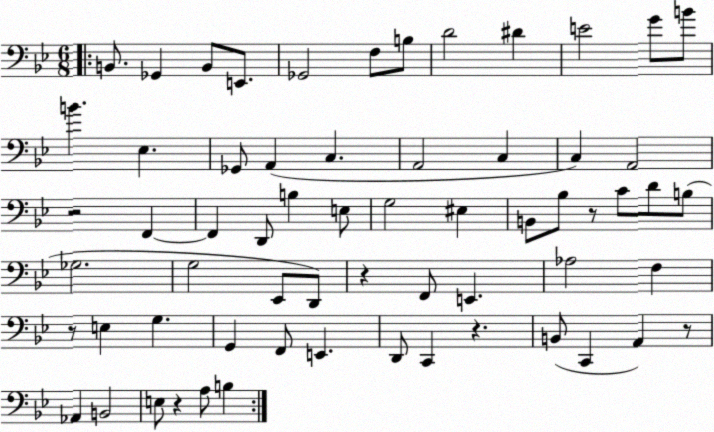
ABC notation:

X:1
T:
M:6/8
L:1/8
K:Bb clef=bass
|: =B,,3/2 _G,,2 =B,, =E,,3/2 | _G,,4 F, =B, | D4 ^D2 | =E4 G =B |
=B3 E,3 | _G,, (A,,2 C,3 | A,,4 C,2 | C,2) A,,4 |
z4 F,,2- | F,,2 D,, =B,2 =E, | G,4 ^E,2 | =B,, _B, z C D (=B, |
_G,6 | G,4 E,, D,,) | z2 F,, =E,,3 | _A,4 F,2 |
z =E,2 G,3 | G,,2 F,, =E,,3 | D,, C,,2 z3 | (=B,, C,,2 A,,2) z |
_A,,2 =B,,4 | =E, z2 A, =B,2 :|